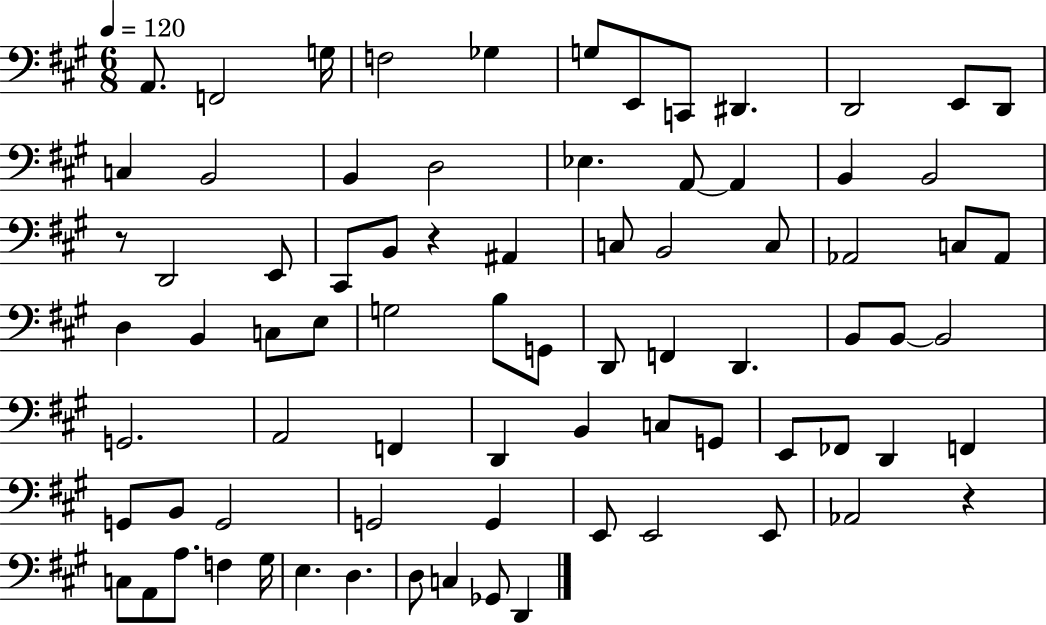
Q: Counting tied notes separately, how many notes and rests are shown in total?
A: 79